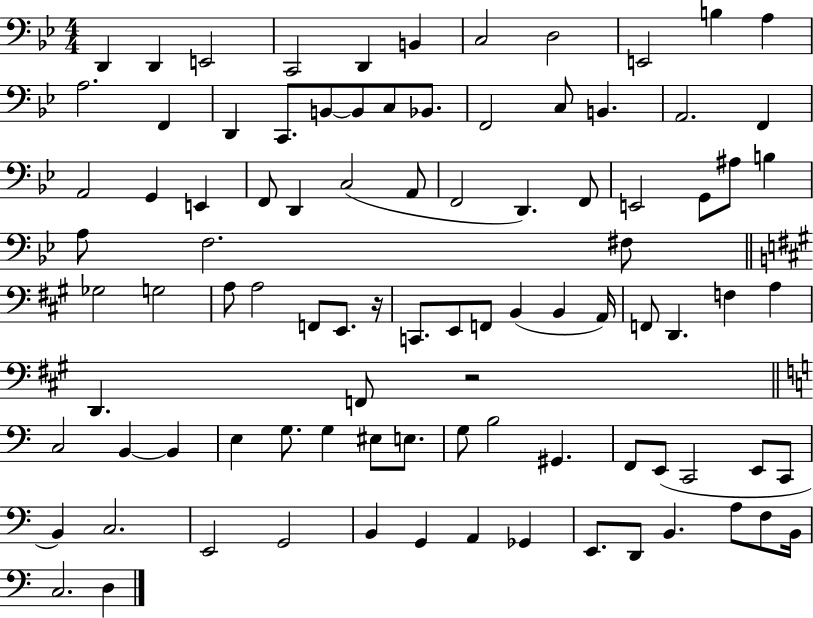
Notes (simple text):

D2/q D2/q E2/h C2/h D2/q B2/q C3/h D3/h E2/h B3/q A3/q A3/h. F2/q D2/q C2/e. B2/e B2/e C3/e Bb2/e. F2/h C3/e B2/q. A2/h. F2/q A2/h G2/q E2/q F2/e D2/q C3/h A2/e F2/h D2/q. F2/e E2/h G2/e A#3/e B3/q A3/e F3/h. F#3/e Gb3/h G3/h A3/e A3/h F2/e E2/e. R/s C2/e. E2/e F2/e B2/q B2/q A2/s F2/e D2/q. F3/q A3/q D2/q. F2/e R/h C3/h B2/q B2/q E3/q G3/e. G3/q E#3/e E3/e. G3/e B3/h G#2/q. F2/e E2/e C2/h E2/e C2/e B2/q C3/h. E2/h G2/h B2/q G2/q A2/q Gb2/q E2/e. D2/e B2/q. A3/e F3/e B2/s C3/h. D3/q